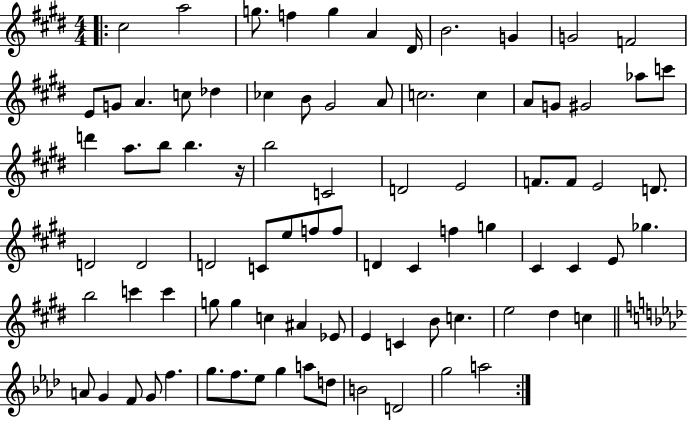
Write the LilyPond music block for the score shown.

{
  \clef treble
  \numericTimeSignature
  \time 4/4
  \key e \major
  \repeat volta 2 { \bar ".|:" cis''2 a''2 | g''8. f''4 g''4 a'4 dis'16 | b'2. g'4 | g'2 f'2 | \break e'8 g'8 a'4. c''8 des''4 | ces''4 b'8 gis'2 a'8 | c''2. c''4 | a'8 g'8 gis'2 aes''8 c'''8 | \break d'''4 a''8. b''8 b''4. r16 | b''2 c'2 | d'2 e'2 | f'8. f'8 e'2 d'8. | \break d'2 d'2 | d'2 c'8 e''8 f''8 f''8 | d'4 cis'4 f''4 g''4 | cis'4 cis'4 e'8 ges''4. | \break b''2 c'''4 c'''4 | g''8 g''4 c''4 ais'4 ees'8 | e'4 c'4 b'8 c''4. | e''2 dis''4 c''4 | \break \bar "||" \break \key aes \major a'8 g'4 f'8 g'8 f''4. | g''8. f''8. ees''8 g''4 a''8 d''8 | b'2 d'2 | g''2 a''2 | \break }
}